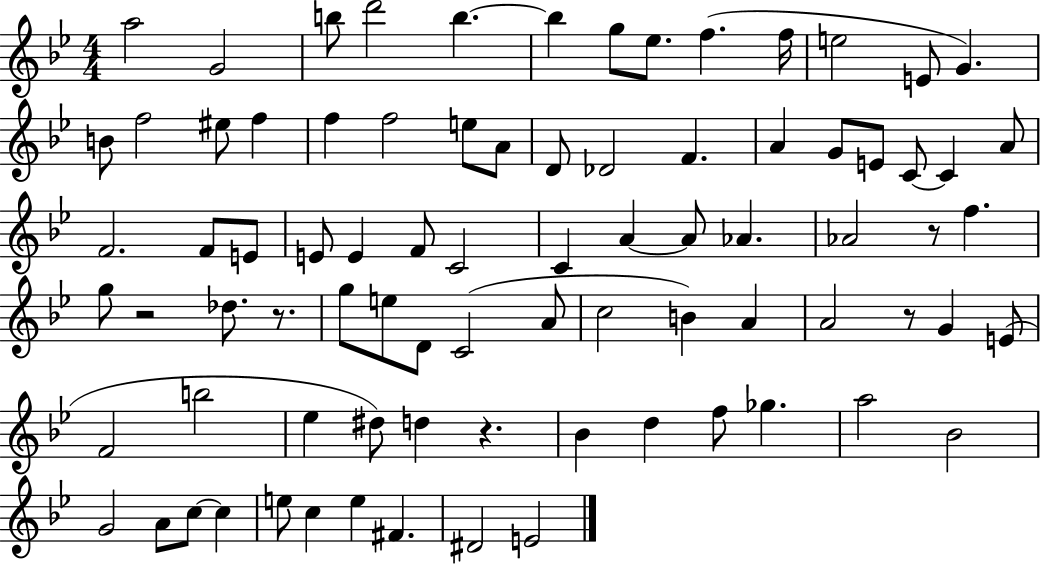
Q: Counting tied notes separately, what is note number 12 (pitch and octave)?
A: E4